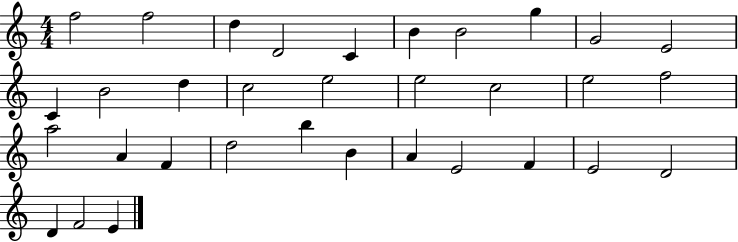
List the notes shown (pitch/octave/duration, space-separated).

F5/h F5/h D5/q D4/h C4/q B4/q B4/h G5/q G4/h E4/h C4/q B4/h D5/q C5/h E5/h E5/h C5/h E5/h F5/h A5/h A4/q F4/q D5/h B5/q B4/q A4/q E4/h F4/q E4/h D4/h D4/q F4/h E4/q